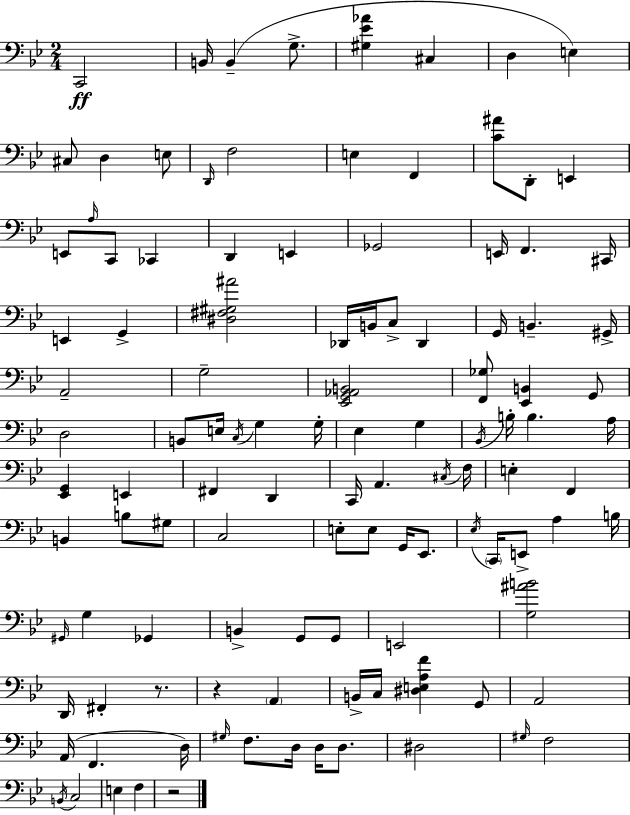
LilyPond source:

{
  \clef bass
  \numericTimeSignature
  \time 2/4
  \key bes \major
  c,2\ff | b,16 b,4--( g8.-> | <gis ees' aes'>4 cis4 | d4 e4) | \break cis8 d4 e8 | \grace { d,16 } f2 | e4 f,4 | <c' ais'>8 d,8-. e,4 | \break e,8 \grace { a16 } c,8 ces,4 | d,4 e,4 | ges,2 | e,16 f,4. cis,16 | \break e,4 g,4-> | <dis fis gis ais'>2 | des,16 b,16 c8-> des,4 | g,16 b,4.-- gis,16-> | \break a,2-- | g2-- | <ees, g, aes, b,>2 | <f, ges>8 <ees, b,>4 g,8 | \break d2 | b,8 e16 \acciaccatura { c16 } g4 g16-. | ees4 g4 | \acciaccatura { bes,16 } b16-. b4. a16 | \break <ees, g,>4 e,4 | fis,4 d,4 | c,16 a,4. \acciaccatura { cis16 } f16 | e4-. f,4 | \break b,4 b8 gis8 | c2 | e8-. e8 g,16 ees,8. | \acciaccatura { ees16 } \parenthesize c,16 e,8-> a4 b16 | \break \grace { gis,16 } g4 ges,4 | b,4-> g,8 g,8 | e,2 | <g ais' b'>2 | \break d,16 fis,4-. r8. | r4 \parenthesize a,4 | b,16-> c16 <dis e a f'>4 g,8 | a,2 | \break a,16( f,4. d16) | \grace { gis16 } f8. d16 d16 d8. | dis2 | \grace { gis16 } f2 | \break \acciaccatura { b,16 } c2 | e4 f4 | r2 | \bar "|."
}